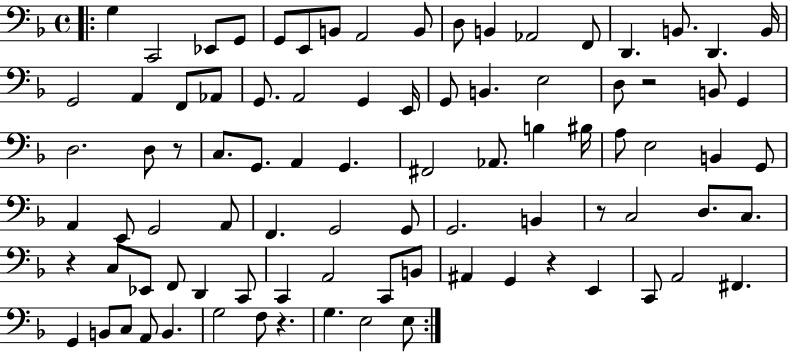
{
  \clef bass
  \time 4/4
  \defaultTimeSignature
  \key f \major
  \repeat volta 2 { \bar ".|:" g4 c,2 ees,8 g,8 | g,8 e,8 b,8 a,2 b,8 | d8 b,4 aes,2 f,8 | d,4. b,8. d,4. b,16 | \break g,2 a,4 f,8 aes,8 | g,8. a,2 g,4 e,16 | g,8 b,4. e2 | d8 r2 b,8 g,4 | \break d2. d8 r8 | c8. g,8. a,4 g,4. | fis,2 aes,8. b4 bis16 | a8 e2 b,4 g,8 | \break a,4 e,8 g,2 a,8 | f,4. g,2 g,8 | g,2. b,4 | r8 c2 d8. c8. | \break r4 c8 ees,8 f,8 d,4 c,8 | c,4 a,2 c,8 b,8 | ais,4 g,4 r4 e,4 | c,8 a,2 fis,4. | \break g,4 b,8 c8 a,8 b,4. | g2 f8 r4. | g4. e2 e8 | }
}